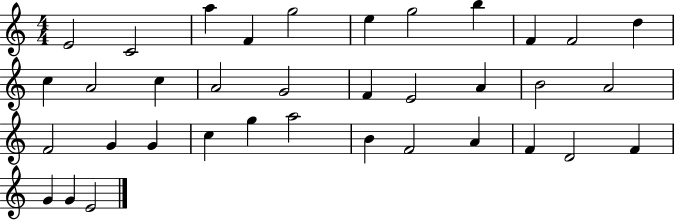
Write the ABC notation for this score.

X:1
T:
M:4/4
L:1/8
K:C
E4 C4 | a2 F2 g4 | e2 g4 b2 | F2 F4 d2 |
c2 A4 c2 | A4 G4 | F2 E4 A2 | B4 A4 |
F4 G2 G2 | c2 g2 a4 | B2 F4 A2 | F2 D4 F2 |
G2 G2 E4 |]